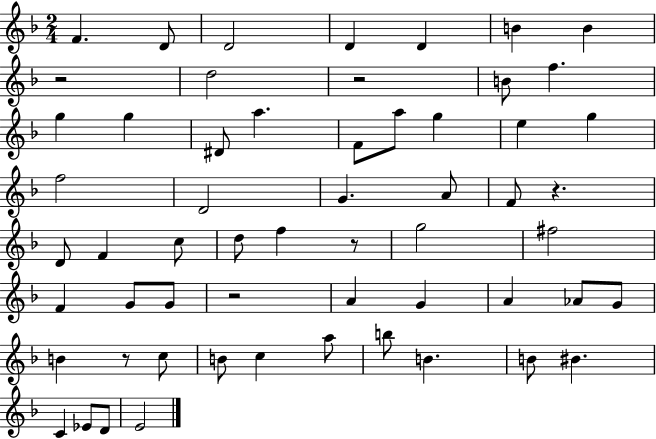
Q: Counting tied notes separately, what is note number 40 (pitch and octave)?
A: B4